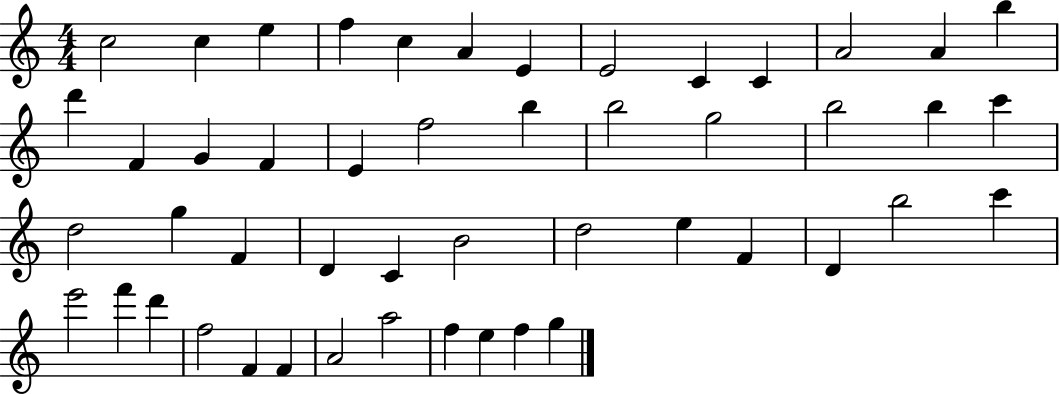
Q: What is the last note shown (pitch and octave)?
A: G5